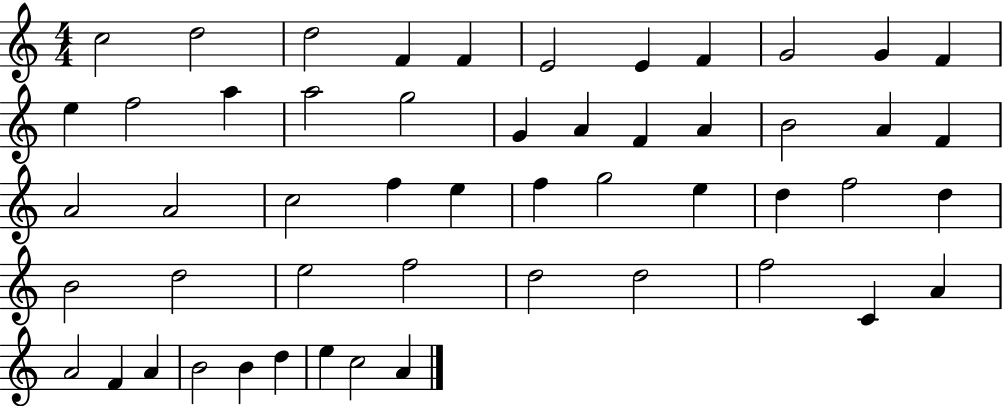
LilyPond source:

{
  \clef treble
  \numericTimeSignature
  \time 4/4
  \key c \major
  c''2 d''2 | d''2 f'4 f'4 | e'2 e'4 f'4 | g'2 g'4 f'4 | \break e''4 f''2 a''4 | a''2 g''2 | g'4 a'4 f'4 a'4 | b'2 a'4 f'4 | \break a'2 a'2 | c''2 f''4 e''4 | f''4 g''2 e''4 | d''4 f''2 d''4 | \break b'2 d''2 | e''2 f''2 | d''2 d''2 | f''2 c'4 a'4 | \break a'2 f'4 a'4 | b'2 b'4 d''4 | e''4 c''2 a'4 | \bar "|."
}